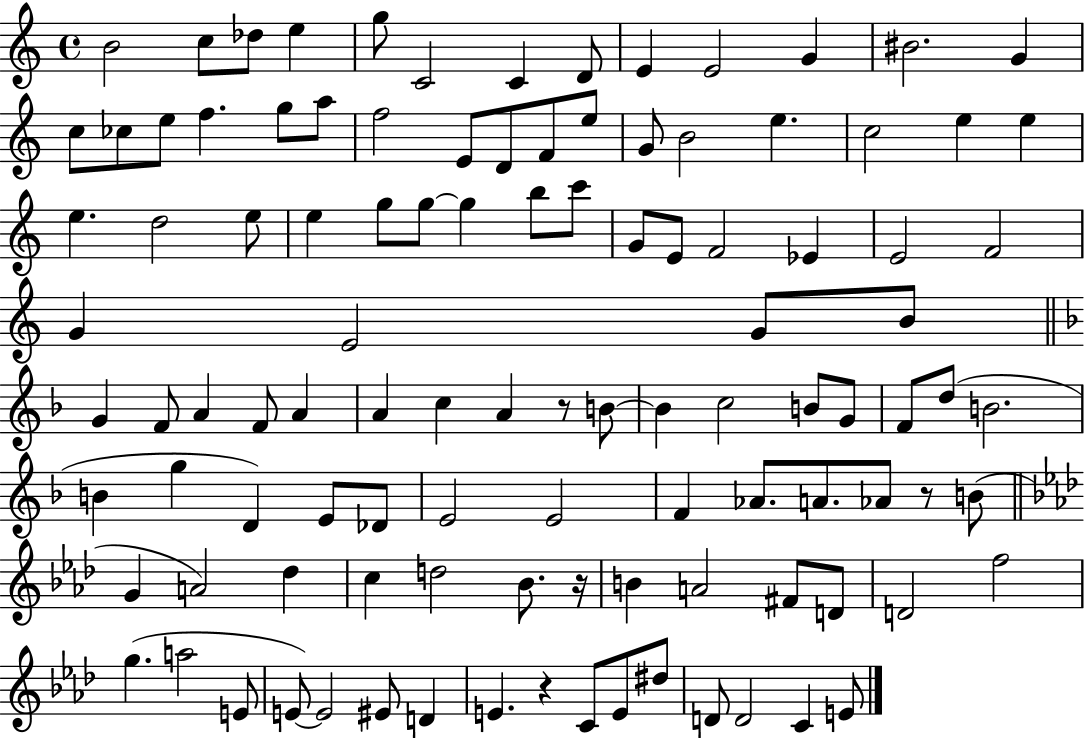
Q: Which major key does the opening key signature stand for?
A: C major